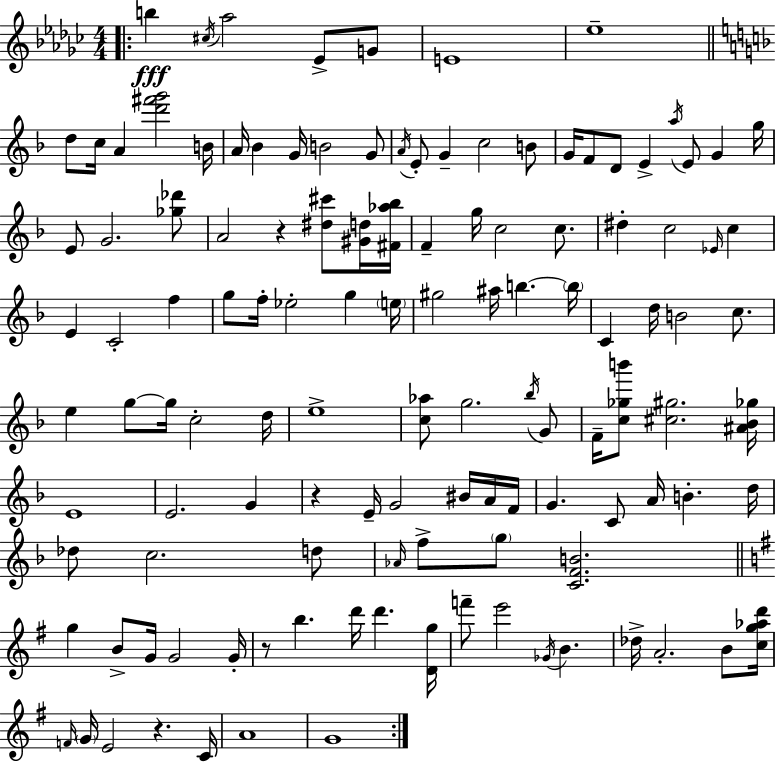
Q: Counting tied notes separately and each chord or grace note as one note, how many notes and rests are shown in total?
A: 122